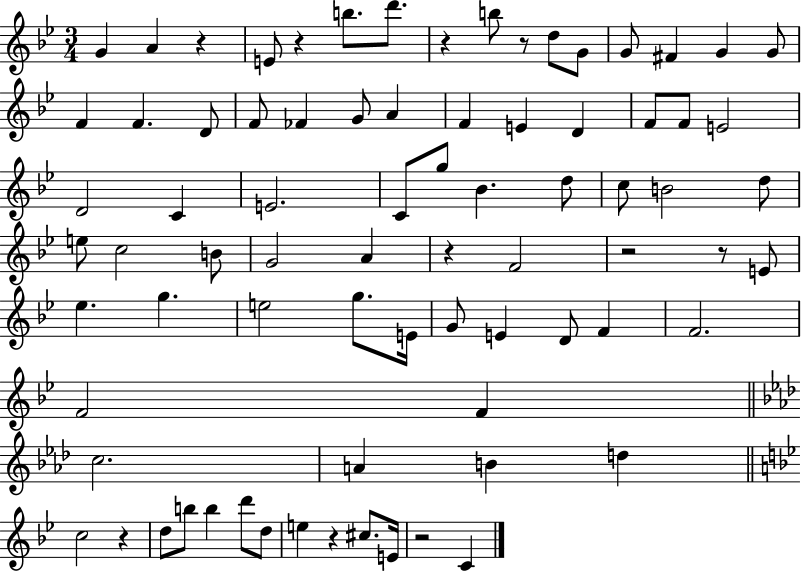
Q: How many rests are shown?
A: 10